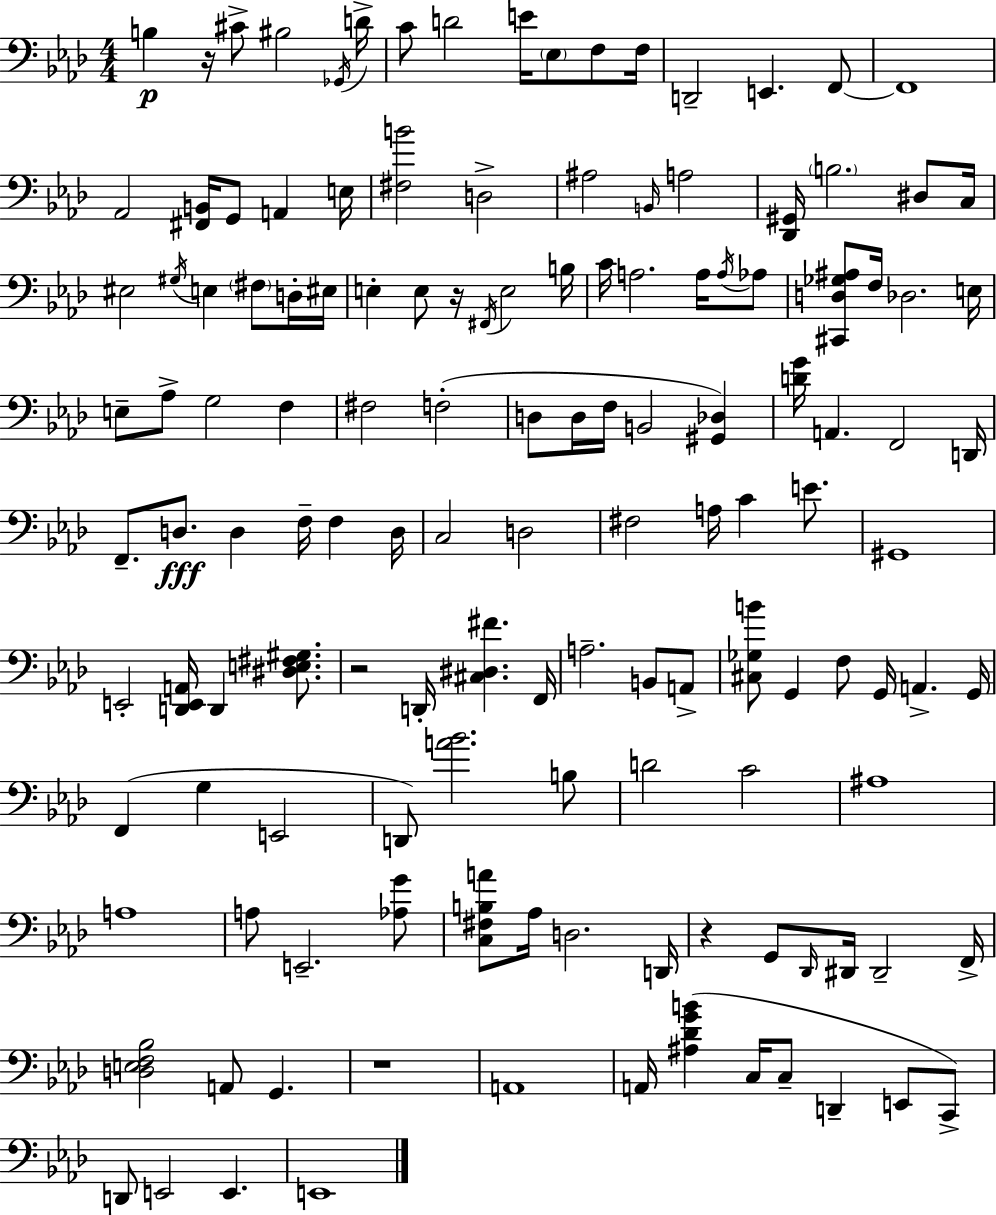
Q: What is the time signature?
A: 4/4